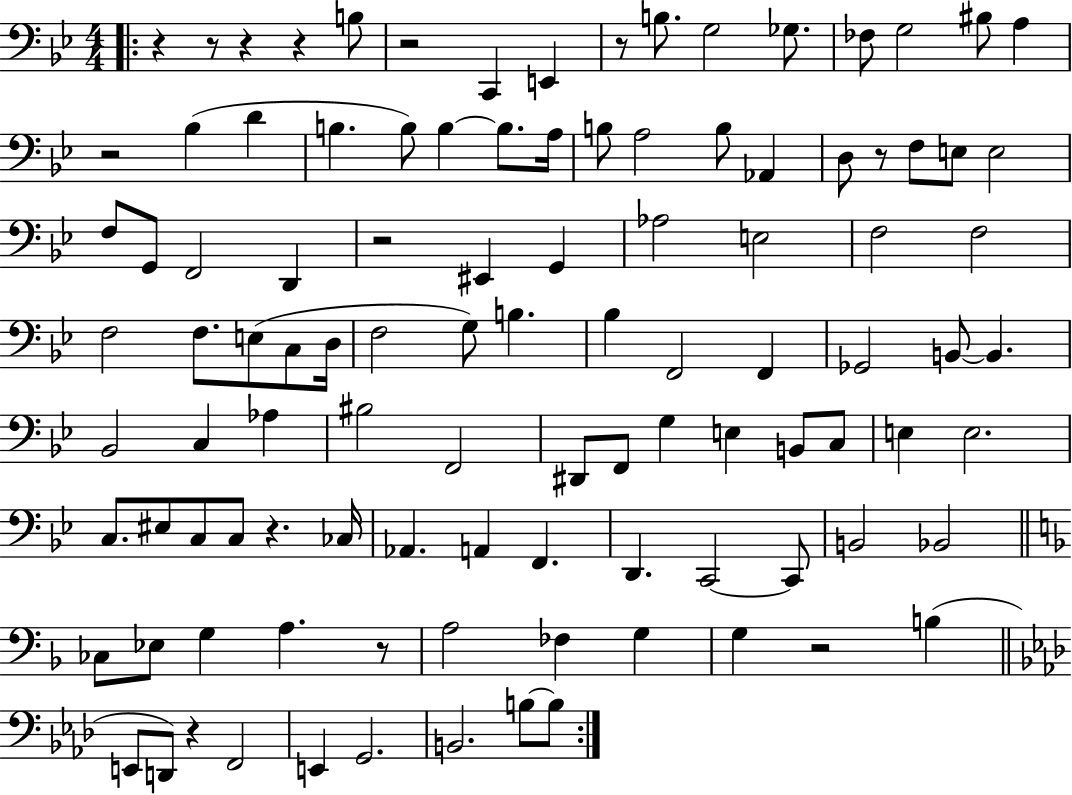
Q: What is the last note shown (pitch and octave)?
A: B3